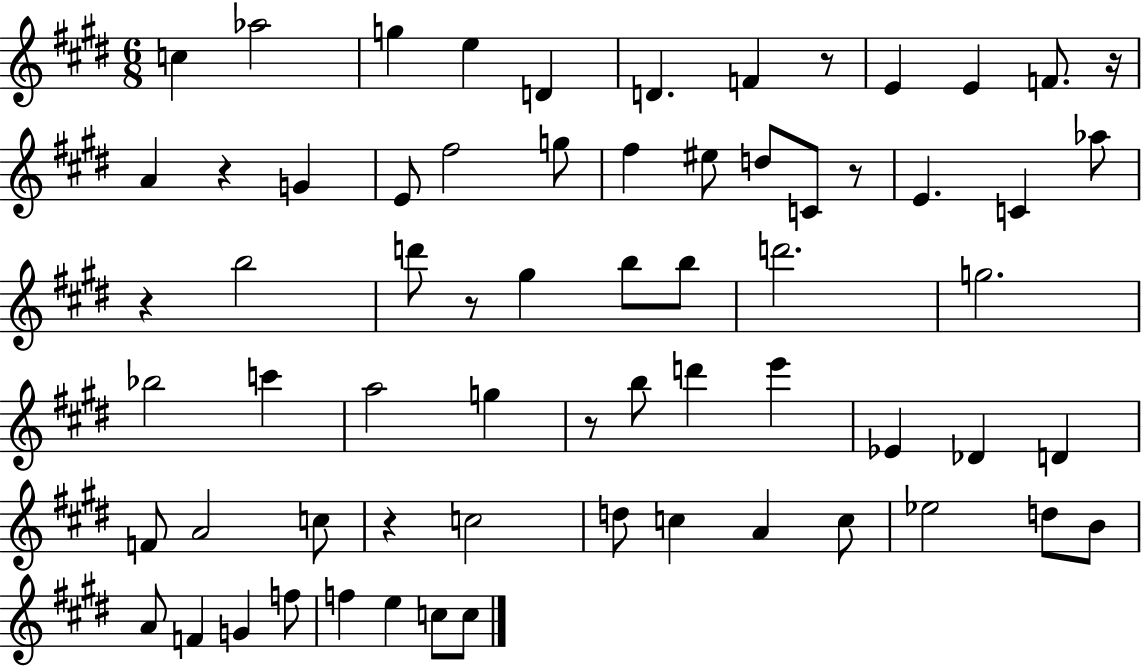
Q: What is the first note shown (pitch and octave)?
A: C5